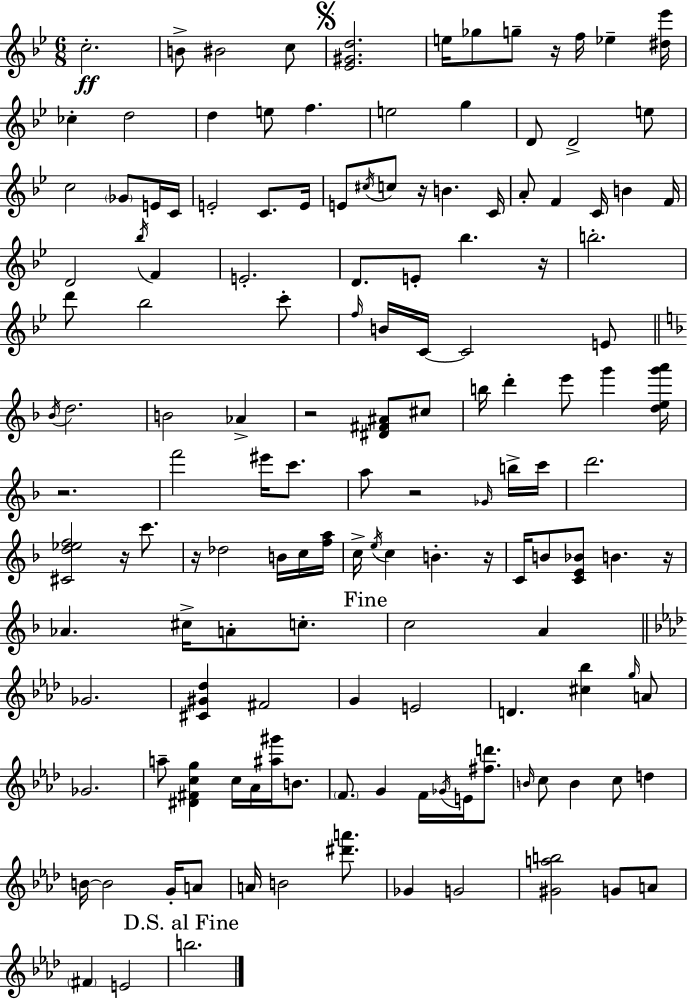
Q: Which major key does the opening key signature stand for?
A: Bb major